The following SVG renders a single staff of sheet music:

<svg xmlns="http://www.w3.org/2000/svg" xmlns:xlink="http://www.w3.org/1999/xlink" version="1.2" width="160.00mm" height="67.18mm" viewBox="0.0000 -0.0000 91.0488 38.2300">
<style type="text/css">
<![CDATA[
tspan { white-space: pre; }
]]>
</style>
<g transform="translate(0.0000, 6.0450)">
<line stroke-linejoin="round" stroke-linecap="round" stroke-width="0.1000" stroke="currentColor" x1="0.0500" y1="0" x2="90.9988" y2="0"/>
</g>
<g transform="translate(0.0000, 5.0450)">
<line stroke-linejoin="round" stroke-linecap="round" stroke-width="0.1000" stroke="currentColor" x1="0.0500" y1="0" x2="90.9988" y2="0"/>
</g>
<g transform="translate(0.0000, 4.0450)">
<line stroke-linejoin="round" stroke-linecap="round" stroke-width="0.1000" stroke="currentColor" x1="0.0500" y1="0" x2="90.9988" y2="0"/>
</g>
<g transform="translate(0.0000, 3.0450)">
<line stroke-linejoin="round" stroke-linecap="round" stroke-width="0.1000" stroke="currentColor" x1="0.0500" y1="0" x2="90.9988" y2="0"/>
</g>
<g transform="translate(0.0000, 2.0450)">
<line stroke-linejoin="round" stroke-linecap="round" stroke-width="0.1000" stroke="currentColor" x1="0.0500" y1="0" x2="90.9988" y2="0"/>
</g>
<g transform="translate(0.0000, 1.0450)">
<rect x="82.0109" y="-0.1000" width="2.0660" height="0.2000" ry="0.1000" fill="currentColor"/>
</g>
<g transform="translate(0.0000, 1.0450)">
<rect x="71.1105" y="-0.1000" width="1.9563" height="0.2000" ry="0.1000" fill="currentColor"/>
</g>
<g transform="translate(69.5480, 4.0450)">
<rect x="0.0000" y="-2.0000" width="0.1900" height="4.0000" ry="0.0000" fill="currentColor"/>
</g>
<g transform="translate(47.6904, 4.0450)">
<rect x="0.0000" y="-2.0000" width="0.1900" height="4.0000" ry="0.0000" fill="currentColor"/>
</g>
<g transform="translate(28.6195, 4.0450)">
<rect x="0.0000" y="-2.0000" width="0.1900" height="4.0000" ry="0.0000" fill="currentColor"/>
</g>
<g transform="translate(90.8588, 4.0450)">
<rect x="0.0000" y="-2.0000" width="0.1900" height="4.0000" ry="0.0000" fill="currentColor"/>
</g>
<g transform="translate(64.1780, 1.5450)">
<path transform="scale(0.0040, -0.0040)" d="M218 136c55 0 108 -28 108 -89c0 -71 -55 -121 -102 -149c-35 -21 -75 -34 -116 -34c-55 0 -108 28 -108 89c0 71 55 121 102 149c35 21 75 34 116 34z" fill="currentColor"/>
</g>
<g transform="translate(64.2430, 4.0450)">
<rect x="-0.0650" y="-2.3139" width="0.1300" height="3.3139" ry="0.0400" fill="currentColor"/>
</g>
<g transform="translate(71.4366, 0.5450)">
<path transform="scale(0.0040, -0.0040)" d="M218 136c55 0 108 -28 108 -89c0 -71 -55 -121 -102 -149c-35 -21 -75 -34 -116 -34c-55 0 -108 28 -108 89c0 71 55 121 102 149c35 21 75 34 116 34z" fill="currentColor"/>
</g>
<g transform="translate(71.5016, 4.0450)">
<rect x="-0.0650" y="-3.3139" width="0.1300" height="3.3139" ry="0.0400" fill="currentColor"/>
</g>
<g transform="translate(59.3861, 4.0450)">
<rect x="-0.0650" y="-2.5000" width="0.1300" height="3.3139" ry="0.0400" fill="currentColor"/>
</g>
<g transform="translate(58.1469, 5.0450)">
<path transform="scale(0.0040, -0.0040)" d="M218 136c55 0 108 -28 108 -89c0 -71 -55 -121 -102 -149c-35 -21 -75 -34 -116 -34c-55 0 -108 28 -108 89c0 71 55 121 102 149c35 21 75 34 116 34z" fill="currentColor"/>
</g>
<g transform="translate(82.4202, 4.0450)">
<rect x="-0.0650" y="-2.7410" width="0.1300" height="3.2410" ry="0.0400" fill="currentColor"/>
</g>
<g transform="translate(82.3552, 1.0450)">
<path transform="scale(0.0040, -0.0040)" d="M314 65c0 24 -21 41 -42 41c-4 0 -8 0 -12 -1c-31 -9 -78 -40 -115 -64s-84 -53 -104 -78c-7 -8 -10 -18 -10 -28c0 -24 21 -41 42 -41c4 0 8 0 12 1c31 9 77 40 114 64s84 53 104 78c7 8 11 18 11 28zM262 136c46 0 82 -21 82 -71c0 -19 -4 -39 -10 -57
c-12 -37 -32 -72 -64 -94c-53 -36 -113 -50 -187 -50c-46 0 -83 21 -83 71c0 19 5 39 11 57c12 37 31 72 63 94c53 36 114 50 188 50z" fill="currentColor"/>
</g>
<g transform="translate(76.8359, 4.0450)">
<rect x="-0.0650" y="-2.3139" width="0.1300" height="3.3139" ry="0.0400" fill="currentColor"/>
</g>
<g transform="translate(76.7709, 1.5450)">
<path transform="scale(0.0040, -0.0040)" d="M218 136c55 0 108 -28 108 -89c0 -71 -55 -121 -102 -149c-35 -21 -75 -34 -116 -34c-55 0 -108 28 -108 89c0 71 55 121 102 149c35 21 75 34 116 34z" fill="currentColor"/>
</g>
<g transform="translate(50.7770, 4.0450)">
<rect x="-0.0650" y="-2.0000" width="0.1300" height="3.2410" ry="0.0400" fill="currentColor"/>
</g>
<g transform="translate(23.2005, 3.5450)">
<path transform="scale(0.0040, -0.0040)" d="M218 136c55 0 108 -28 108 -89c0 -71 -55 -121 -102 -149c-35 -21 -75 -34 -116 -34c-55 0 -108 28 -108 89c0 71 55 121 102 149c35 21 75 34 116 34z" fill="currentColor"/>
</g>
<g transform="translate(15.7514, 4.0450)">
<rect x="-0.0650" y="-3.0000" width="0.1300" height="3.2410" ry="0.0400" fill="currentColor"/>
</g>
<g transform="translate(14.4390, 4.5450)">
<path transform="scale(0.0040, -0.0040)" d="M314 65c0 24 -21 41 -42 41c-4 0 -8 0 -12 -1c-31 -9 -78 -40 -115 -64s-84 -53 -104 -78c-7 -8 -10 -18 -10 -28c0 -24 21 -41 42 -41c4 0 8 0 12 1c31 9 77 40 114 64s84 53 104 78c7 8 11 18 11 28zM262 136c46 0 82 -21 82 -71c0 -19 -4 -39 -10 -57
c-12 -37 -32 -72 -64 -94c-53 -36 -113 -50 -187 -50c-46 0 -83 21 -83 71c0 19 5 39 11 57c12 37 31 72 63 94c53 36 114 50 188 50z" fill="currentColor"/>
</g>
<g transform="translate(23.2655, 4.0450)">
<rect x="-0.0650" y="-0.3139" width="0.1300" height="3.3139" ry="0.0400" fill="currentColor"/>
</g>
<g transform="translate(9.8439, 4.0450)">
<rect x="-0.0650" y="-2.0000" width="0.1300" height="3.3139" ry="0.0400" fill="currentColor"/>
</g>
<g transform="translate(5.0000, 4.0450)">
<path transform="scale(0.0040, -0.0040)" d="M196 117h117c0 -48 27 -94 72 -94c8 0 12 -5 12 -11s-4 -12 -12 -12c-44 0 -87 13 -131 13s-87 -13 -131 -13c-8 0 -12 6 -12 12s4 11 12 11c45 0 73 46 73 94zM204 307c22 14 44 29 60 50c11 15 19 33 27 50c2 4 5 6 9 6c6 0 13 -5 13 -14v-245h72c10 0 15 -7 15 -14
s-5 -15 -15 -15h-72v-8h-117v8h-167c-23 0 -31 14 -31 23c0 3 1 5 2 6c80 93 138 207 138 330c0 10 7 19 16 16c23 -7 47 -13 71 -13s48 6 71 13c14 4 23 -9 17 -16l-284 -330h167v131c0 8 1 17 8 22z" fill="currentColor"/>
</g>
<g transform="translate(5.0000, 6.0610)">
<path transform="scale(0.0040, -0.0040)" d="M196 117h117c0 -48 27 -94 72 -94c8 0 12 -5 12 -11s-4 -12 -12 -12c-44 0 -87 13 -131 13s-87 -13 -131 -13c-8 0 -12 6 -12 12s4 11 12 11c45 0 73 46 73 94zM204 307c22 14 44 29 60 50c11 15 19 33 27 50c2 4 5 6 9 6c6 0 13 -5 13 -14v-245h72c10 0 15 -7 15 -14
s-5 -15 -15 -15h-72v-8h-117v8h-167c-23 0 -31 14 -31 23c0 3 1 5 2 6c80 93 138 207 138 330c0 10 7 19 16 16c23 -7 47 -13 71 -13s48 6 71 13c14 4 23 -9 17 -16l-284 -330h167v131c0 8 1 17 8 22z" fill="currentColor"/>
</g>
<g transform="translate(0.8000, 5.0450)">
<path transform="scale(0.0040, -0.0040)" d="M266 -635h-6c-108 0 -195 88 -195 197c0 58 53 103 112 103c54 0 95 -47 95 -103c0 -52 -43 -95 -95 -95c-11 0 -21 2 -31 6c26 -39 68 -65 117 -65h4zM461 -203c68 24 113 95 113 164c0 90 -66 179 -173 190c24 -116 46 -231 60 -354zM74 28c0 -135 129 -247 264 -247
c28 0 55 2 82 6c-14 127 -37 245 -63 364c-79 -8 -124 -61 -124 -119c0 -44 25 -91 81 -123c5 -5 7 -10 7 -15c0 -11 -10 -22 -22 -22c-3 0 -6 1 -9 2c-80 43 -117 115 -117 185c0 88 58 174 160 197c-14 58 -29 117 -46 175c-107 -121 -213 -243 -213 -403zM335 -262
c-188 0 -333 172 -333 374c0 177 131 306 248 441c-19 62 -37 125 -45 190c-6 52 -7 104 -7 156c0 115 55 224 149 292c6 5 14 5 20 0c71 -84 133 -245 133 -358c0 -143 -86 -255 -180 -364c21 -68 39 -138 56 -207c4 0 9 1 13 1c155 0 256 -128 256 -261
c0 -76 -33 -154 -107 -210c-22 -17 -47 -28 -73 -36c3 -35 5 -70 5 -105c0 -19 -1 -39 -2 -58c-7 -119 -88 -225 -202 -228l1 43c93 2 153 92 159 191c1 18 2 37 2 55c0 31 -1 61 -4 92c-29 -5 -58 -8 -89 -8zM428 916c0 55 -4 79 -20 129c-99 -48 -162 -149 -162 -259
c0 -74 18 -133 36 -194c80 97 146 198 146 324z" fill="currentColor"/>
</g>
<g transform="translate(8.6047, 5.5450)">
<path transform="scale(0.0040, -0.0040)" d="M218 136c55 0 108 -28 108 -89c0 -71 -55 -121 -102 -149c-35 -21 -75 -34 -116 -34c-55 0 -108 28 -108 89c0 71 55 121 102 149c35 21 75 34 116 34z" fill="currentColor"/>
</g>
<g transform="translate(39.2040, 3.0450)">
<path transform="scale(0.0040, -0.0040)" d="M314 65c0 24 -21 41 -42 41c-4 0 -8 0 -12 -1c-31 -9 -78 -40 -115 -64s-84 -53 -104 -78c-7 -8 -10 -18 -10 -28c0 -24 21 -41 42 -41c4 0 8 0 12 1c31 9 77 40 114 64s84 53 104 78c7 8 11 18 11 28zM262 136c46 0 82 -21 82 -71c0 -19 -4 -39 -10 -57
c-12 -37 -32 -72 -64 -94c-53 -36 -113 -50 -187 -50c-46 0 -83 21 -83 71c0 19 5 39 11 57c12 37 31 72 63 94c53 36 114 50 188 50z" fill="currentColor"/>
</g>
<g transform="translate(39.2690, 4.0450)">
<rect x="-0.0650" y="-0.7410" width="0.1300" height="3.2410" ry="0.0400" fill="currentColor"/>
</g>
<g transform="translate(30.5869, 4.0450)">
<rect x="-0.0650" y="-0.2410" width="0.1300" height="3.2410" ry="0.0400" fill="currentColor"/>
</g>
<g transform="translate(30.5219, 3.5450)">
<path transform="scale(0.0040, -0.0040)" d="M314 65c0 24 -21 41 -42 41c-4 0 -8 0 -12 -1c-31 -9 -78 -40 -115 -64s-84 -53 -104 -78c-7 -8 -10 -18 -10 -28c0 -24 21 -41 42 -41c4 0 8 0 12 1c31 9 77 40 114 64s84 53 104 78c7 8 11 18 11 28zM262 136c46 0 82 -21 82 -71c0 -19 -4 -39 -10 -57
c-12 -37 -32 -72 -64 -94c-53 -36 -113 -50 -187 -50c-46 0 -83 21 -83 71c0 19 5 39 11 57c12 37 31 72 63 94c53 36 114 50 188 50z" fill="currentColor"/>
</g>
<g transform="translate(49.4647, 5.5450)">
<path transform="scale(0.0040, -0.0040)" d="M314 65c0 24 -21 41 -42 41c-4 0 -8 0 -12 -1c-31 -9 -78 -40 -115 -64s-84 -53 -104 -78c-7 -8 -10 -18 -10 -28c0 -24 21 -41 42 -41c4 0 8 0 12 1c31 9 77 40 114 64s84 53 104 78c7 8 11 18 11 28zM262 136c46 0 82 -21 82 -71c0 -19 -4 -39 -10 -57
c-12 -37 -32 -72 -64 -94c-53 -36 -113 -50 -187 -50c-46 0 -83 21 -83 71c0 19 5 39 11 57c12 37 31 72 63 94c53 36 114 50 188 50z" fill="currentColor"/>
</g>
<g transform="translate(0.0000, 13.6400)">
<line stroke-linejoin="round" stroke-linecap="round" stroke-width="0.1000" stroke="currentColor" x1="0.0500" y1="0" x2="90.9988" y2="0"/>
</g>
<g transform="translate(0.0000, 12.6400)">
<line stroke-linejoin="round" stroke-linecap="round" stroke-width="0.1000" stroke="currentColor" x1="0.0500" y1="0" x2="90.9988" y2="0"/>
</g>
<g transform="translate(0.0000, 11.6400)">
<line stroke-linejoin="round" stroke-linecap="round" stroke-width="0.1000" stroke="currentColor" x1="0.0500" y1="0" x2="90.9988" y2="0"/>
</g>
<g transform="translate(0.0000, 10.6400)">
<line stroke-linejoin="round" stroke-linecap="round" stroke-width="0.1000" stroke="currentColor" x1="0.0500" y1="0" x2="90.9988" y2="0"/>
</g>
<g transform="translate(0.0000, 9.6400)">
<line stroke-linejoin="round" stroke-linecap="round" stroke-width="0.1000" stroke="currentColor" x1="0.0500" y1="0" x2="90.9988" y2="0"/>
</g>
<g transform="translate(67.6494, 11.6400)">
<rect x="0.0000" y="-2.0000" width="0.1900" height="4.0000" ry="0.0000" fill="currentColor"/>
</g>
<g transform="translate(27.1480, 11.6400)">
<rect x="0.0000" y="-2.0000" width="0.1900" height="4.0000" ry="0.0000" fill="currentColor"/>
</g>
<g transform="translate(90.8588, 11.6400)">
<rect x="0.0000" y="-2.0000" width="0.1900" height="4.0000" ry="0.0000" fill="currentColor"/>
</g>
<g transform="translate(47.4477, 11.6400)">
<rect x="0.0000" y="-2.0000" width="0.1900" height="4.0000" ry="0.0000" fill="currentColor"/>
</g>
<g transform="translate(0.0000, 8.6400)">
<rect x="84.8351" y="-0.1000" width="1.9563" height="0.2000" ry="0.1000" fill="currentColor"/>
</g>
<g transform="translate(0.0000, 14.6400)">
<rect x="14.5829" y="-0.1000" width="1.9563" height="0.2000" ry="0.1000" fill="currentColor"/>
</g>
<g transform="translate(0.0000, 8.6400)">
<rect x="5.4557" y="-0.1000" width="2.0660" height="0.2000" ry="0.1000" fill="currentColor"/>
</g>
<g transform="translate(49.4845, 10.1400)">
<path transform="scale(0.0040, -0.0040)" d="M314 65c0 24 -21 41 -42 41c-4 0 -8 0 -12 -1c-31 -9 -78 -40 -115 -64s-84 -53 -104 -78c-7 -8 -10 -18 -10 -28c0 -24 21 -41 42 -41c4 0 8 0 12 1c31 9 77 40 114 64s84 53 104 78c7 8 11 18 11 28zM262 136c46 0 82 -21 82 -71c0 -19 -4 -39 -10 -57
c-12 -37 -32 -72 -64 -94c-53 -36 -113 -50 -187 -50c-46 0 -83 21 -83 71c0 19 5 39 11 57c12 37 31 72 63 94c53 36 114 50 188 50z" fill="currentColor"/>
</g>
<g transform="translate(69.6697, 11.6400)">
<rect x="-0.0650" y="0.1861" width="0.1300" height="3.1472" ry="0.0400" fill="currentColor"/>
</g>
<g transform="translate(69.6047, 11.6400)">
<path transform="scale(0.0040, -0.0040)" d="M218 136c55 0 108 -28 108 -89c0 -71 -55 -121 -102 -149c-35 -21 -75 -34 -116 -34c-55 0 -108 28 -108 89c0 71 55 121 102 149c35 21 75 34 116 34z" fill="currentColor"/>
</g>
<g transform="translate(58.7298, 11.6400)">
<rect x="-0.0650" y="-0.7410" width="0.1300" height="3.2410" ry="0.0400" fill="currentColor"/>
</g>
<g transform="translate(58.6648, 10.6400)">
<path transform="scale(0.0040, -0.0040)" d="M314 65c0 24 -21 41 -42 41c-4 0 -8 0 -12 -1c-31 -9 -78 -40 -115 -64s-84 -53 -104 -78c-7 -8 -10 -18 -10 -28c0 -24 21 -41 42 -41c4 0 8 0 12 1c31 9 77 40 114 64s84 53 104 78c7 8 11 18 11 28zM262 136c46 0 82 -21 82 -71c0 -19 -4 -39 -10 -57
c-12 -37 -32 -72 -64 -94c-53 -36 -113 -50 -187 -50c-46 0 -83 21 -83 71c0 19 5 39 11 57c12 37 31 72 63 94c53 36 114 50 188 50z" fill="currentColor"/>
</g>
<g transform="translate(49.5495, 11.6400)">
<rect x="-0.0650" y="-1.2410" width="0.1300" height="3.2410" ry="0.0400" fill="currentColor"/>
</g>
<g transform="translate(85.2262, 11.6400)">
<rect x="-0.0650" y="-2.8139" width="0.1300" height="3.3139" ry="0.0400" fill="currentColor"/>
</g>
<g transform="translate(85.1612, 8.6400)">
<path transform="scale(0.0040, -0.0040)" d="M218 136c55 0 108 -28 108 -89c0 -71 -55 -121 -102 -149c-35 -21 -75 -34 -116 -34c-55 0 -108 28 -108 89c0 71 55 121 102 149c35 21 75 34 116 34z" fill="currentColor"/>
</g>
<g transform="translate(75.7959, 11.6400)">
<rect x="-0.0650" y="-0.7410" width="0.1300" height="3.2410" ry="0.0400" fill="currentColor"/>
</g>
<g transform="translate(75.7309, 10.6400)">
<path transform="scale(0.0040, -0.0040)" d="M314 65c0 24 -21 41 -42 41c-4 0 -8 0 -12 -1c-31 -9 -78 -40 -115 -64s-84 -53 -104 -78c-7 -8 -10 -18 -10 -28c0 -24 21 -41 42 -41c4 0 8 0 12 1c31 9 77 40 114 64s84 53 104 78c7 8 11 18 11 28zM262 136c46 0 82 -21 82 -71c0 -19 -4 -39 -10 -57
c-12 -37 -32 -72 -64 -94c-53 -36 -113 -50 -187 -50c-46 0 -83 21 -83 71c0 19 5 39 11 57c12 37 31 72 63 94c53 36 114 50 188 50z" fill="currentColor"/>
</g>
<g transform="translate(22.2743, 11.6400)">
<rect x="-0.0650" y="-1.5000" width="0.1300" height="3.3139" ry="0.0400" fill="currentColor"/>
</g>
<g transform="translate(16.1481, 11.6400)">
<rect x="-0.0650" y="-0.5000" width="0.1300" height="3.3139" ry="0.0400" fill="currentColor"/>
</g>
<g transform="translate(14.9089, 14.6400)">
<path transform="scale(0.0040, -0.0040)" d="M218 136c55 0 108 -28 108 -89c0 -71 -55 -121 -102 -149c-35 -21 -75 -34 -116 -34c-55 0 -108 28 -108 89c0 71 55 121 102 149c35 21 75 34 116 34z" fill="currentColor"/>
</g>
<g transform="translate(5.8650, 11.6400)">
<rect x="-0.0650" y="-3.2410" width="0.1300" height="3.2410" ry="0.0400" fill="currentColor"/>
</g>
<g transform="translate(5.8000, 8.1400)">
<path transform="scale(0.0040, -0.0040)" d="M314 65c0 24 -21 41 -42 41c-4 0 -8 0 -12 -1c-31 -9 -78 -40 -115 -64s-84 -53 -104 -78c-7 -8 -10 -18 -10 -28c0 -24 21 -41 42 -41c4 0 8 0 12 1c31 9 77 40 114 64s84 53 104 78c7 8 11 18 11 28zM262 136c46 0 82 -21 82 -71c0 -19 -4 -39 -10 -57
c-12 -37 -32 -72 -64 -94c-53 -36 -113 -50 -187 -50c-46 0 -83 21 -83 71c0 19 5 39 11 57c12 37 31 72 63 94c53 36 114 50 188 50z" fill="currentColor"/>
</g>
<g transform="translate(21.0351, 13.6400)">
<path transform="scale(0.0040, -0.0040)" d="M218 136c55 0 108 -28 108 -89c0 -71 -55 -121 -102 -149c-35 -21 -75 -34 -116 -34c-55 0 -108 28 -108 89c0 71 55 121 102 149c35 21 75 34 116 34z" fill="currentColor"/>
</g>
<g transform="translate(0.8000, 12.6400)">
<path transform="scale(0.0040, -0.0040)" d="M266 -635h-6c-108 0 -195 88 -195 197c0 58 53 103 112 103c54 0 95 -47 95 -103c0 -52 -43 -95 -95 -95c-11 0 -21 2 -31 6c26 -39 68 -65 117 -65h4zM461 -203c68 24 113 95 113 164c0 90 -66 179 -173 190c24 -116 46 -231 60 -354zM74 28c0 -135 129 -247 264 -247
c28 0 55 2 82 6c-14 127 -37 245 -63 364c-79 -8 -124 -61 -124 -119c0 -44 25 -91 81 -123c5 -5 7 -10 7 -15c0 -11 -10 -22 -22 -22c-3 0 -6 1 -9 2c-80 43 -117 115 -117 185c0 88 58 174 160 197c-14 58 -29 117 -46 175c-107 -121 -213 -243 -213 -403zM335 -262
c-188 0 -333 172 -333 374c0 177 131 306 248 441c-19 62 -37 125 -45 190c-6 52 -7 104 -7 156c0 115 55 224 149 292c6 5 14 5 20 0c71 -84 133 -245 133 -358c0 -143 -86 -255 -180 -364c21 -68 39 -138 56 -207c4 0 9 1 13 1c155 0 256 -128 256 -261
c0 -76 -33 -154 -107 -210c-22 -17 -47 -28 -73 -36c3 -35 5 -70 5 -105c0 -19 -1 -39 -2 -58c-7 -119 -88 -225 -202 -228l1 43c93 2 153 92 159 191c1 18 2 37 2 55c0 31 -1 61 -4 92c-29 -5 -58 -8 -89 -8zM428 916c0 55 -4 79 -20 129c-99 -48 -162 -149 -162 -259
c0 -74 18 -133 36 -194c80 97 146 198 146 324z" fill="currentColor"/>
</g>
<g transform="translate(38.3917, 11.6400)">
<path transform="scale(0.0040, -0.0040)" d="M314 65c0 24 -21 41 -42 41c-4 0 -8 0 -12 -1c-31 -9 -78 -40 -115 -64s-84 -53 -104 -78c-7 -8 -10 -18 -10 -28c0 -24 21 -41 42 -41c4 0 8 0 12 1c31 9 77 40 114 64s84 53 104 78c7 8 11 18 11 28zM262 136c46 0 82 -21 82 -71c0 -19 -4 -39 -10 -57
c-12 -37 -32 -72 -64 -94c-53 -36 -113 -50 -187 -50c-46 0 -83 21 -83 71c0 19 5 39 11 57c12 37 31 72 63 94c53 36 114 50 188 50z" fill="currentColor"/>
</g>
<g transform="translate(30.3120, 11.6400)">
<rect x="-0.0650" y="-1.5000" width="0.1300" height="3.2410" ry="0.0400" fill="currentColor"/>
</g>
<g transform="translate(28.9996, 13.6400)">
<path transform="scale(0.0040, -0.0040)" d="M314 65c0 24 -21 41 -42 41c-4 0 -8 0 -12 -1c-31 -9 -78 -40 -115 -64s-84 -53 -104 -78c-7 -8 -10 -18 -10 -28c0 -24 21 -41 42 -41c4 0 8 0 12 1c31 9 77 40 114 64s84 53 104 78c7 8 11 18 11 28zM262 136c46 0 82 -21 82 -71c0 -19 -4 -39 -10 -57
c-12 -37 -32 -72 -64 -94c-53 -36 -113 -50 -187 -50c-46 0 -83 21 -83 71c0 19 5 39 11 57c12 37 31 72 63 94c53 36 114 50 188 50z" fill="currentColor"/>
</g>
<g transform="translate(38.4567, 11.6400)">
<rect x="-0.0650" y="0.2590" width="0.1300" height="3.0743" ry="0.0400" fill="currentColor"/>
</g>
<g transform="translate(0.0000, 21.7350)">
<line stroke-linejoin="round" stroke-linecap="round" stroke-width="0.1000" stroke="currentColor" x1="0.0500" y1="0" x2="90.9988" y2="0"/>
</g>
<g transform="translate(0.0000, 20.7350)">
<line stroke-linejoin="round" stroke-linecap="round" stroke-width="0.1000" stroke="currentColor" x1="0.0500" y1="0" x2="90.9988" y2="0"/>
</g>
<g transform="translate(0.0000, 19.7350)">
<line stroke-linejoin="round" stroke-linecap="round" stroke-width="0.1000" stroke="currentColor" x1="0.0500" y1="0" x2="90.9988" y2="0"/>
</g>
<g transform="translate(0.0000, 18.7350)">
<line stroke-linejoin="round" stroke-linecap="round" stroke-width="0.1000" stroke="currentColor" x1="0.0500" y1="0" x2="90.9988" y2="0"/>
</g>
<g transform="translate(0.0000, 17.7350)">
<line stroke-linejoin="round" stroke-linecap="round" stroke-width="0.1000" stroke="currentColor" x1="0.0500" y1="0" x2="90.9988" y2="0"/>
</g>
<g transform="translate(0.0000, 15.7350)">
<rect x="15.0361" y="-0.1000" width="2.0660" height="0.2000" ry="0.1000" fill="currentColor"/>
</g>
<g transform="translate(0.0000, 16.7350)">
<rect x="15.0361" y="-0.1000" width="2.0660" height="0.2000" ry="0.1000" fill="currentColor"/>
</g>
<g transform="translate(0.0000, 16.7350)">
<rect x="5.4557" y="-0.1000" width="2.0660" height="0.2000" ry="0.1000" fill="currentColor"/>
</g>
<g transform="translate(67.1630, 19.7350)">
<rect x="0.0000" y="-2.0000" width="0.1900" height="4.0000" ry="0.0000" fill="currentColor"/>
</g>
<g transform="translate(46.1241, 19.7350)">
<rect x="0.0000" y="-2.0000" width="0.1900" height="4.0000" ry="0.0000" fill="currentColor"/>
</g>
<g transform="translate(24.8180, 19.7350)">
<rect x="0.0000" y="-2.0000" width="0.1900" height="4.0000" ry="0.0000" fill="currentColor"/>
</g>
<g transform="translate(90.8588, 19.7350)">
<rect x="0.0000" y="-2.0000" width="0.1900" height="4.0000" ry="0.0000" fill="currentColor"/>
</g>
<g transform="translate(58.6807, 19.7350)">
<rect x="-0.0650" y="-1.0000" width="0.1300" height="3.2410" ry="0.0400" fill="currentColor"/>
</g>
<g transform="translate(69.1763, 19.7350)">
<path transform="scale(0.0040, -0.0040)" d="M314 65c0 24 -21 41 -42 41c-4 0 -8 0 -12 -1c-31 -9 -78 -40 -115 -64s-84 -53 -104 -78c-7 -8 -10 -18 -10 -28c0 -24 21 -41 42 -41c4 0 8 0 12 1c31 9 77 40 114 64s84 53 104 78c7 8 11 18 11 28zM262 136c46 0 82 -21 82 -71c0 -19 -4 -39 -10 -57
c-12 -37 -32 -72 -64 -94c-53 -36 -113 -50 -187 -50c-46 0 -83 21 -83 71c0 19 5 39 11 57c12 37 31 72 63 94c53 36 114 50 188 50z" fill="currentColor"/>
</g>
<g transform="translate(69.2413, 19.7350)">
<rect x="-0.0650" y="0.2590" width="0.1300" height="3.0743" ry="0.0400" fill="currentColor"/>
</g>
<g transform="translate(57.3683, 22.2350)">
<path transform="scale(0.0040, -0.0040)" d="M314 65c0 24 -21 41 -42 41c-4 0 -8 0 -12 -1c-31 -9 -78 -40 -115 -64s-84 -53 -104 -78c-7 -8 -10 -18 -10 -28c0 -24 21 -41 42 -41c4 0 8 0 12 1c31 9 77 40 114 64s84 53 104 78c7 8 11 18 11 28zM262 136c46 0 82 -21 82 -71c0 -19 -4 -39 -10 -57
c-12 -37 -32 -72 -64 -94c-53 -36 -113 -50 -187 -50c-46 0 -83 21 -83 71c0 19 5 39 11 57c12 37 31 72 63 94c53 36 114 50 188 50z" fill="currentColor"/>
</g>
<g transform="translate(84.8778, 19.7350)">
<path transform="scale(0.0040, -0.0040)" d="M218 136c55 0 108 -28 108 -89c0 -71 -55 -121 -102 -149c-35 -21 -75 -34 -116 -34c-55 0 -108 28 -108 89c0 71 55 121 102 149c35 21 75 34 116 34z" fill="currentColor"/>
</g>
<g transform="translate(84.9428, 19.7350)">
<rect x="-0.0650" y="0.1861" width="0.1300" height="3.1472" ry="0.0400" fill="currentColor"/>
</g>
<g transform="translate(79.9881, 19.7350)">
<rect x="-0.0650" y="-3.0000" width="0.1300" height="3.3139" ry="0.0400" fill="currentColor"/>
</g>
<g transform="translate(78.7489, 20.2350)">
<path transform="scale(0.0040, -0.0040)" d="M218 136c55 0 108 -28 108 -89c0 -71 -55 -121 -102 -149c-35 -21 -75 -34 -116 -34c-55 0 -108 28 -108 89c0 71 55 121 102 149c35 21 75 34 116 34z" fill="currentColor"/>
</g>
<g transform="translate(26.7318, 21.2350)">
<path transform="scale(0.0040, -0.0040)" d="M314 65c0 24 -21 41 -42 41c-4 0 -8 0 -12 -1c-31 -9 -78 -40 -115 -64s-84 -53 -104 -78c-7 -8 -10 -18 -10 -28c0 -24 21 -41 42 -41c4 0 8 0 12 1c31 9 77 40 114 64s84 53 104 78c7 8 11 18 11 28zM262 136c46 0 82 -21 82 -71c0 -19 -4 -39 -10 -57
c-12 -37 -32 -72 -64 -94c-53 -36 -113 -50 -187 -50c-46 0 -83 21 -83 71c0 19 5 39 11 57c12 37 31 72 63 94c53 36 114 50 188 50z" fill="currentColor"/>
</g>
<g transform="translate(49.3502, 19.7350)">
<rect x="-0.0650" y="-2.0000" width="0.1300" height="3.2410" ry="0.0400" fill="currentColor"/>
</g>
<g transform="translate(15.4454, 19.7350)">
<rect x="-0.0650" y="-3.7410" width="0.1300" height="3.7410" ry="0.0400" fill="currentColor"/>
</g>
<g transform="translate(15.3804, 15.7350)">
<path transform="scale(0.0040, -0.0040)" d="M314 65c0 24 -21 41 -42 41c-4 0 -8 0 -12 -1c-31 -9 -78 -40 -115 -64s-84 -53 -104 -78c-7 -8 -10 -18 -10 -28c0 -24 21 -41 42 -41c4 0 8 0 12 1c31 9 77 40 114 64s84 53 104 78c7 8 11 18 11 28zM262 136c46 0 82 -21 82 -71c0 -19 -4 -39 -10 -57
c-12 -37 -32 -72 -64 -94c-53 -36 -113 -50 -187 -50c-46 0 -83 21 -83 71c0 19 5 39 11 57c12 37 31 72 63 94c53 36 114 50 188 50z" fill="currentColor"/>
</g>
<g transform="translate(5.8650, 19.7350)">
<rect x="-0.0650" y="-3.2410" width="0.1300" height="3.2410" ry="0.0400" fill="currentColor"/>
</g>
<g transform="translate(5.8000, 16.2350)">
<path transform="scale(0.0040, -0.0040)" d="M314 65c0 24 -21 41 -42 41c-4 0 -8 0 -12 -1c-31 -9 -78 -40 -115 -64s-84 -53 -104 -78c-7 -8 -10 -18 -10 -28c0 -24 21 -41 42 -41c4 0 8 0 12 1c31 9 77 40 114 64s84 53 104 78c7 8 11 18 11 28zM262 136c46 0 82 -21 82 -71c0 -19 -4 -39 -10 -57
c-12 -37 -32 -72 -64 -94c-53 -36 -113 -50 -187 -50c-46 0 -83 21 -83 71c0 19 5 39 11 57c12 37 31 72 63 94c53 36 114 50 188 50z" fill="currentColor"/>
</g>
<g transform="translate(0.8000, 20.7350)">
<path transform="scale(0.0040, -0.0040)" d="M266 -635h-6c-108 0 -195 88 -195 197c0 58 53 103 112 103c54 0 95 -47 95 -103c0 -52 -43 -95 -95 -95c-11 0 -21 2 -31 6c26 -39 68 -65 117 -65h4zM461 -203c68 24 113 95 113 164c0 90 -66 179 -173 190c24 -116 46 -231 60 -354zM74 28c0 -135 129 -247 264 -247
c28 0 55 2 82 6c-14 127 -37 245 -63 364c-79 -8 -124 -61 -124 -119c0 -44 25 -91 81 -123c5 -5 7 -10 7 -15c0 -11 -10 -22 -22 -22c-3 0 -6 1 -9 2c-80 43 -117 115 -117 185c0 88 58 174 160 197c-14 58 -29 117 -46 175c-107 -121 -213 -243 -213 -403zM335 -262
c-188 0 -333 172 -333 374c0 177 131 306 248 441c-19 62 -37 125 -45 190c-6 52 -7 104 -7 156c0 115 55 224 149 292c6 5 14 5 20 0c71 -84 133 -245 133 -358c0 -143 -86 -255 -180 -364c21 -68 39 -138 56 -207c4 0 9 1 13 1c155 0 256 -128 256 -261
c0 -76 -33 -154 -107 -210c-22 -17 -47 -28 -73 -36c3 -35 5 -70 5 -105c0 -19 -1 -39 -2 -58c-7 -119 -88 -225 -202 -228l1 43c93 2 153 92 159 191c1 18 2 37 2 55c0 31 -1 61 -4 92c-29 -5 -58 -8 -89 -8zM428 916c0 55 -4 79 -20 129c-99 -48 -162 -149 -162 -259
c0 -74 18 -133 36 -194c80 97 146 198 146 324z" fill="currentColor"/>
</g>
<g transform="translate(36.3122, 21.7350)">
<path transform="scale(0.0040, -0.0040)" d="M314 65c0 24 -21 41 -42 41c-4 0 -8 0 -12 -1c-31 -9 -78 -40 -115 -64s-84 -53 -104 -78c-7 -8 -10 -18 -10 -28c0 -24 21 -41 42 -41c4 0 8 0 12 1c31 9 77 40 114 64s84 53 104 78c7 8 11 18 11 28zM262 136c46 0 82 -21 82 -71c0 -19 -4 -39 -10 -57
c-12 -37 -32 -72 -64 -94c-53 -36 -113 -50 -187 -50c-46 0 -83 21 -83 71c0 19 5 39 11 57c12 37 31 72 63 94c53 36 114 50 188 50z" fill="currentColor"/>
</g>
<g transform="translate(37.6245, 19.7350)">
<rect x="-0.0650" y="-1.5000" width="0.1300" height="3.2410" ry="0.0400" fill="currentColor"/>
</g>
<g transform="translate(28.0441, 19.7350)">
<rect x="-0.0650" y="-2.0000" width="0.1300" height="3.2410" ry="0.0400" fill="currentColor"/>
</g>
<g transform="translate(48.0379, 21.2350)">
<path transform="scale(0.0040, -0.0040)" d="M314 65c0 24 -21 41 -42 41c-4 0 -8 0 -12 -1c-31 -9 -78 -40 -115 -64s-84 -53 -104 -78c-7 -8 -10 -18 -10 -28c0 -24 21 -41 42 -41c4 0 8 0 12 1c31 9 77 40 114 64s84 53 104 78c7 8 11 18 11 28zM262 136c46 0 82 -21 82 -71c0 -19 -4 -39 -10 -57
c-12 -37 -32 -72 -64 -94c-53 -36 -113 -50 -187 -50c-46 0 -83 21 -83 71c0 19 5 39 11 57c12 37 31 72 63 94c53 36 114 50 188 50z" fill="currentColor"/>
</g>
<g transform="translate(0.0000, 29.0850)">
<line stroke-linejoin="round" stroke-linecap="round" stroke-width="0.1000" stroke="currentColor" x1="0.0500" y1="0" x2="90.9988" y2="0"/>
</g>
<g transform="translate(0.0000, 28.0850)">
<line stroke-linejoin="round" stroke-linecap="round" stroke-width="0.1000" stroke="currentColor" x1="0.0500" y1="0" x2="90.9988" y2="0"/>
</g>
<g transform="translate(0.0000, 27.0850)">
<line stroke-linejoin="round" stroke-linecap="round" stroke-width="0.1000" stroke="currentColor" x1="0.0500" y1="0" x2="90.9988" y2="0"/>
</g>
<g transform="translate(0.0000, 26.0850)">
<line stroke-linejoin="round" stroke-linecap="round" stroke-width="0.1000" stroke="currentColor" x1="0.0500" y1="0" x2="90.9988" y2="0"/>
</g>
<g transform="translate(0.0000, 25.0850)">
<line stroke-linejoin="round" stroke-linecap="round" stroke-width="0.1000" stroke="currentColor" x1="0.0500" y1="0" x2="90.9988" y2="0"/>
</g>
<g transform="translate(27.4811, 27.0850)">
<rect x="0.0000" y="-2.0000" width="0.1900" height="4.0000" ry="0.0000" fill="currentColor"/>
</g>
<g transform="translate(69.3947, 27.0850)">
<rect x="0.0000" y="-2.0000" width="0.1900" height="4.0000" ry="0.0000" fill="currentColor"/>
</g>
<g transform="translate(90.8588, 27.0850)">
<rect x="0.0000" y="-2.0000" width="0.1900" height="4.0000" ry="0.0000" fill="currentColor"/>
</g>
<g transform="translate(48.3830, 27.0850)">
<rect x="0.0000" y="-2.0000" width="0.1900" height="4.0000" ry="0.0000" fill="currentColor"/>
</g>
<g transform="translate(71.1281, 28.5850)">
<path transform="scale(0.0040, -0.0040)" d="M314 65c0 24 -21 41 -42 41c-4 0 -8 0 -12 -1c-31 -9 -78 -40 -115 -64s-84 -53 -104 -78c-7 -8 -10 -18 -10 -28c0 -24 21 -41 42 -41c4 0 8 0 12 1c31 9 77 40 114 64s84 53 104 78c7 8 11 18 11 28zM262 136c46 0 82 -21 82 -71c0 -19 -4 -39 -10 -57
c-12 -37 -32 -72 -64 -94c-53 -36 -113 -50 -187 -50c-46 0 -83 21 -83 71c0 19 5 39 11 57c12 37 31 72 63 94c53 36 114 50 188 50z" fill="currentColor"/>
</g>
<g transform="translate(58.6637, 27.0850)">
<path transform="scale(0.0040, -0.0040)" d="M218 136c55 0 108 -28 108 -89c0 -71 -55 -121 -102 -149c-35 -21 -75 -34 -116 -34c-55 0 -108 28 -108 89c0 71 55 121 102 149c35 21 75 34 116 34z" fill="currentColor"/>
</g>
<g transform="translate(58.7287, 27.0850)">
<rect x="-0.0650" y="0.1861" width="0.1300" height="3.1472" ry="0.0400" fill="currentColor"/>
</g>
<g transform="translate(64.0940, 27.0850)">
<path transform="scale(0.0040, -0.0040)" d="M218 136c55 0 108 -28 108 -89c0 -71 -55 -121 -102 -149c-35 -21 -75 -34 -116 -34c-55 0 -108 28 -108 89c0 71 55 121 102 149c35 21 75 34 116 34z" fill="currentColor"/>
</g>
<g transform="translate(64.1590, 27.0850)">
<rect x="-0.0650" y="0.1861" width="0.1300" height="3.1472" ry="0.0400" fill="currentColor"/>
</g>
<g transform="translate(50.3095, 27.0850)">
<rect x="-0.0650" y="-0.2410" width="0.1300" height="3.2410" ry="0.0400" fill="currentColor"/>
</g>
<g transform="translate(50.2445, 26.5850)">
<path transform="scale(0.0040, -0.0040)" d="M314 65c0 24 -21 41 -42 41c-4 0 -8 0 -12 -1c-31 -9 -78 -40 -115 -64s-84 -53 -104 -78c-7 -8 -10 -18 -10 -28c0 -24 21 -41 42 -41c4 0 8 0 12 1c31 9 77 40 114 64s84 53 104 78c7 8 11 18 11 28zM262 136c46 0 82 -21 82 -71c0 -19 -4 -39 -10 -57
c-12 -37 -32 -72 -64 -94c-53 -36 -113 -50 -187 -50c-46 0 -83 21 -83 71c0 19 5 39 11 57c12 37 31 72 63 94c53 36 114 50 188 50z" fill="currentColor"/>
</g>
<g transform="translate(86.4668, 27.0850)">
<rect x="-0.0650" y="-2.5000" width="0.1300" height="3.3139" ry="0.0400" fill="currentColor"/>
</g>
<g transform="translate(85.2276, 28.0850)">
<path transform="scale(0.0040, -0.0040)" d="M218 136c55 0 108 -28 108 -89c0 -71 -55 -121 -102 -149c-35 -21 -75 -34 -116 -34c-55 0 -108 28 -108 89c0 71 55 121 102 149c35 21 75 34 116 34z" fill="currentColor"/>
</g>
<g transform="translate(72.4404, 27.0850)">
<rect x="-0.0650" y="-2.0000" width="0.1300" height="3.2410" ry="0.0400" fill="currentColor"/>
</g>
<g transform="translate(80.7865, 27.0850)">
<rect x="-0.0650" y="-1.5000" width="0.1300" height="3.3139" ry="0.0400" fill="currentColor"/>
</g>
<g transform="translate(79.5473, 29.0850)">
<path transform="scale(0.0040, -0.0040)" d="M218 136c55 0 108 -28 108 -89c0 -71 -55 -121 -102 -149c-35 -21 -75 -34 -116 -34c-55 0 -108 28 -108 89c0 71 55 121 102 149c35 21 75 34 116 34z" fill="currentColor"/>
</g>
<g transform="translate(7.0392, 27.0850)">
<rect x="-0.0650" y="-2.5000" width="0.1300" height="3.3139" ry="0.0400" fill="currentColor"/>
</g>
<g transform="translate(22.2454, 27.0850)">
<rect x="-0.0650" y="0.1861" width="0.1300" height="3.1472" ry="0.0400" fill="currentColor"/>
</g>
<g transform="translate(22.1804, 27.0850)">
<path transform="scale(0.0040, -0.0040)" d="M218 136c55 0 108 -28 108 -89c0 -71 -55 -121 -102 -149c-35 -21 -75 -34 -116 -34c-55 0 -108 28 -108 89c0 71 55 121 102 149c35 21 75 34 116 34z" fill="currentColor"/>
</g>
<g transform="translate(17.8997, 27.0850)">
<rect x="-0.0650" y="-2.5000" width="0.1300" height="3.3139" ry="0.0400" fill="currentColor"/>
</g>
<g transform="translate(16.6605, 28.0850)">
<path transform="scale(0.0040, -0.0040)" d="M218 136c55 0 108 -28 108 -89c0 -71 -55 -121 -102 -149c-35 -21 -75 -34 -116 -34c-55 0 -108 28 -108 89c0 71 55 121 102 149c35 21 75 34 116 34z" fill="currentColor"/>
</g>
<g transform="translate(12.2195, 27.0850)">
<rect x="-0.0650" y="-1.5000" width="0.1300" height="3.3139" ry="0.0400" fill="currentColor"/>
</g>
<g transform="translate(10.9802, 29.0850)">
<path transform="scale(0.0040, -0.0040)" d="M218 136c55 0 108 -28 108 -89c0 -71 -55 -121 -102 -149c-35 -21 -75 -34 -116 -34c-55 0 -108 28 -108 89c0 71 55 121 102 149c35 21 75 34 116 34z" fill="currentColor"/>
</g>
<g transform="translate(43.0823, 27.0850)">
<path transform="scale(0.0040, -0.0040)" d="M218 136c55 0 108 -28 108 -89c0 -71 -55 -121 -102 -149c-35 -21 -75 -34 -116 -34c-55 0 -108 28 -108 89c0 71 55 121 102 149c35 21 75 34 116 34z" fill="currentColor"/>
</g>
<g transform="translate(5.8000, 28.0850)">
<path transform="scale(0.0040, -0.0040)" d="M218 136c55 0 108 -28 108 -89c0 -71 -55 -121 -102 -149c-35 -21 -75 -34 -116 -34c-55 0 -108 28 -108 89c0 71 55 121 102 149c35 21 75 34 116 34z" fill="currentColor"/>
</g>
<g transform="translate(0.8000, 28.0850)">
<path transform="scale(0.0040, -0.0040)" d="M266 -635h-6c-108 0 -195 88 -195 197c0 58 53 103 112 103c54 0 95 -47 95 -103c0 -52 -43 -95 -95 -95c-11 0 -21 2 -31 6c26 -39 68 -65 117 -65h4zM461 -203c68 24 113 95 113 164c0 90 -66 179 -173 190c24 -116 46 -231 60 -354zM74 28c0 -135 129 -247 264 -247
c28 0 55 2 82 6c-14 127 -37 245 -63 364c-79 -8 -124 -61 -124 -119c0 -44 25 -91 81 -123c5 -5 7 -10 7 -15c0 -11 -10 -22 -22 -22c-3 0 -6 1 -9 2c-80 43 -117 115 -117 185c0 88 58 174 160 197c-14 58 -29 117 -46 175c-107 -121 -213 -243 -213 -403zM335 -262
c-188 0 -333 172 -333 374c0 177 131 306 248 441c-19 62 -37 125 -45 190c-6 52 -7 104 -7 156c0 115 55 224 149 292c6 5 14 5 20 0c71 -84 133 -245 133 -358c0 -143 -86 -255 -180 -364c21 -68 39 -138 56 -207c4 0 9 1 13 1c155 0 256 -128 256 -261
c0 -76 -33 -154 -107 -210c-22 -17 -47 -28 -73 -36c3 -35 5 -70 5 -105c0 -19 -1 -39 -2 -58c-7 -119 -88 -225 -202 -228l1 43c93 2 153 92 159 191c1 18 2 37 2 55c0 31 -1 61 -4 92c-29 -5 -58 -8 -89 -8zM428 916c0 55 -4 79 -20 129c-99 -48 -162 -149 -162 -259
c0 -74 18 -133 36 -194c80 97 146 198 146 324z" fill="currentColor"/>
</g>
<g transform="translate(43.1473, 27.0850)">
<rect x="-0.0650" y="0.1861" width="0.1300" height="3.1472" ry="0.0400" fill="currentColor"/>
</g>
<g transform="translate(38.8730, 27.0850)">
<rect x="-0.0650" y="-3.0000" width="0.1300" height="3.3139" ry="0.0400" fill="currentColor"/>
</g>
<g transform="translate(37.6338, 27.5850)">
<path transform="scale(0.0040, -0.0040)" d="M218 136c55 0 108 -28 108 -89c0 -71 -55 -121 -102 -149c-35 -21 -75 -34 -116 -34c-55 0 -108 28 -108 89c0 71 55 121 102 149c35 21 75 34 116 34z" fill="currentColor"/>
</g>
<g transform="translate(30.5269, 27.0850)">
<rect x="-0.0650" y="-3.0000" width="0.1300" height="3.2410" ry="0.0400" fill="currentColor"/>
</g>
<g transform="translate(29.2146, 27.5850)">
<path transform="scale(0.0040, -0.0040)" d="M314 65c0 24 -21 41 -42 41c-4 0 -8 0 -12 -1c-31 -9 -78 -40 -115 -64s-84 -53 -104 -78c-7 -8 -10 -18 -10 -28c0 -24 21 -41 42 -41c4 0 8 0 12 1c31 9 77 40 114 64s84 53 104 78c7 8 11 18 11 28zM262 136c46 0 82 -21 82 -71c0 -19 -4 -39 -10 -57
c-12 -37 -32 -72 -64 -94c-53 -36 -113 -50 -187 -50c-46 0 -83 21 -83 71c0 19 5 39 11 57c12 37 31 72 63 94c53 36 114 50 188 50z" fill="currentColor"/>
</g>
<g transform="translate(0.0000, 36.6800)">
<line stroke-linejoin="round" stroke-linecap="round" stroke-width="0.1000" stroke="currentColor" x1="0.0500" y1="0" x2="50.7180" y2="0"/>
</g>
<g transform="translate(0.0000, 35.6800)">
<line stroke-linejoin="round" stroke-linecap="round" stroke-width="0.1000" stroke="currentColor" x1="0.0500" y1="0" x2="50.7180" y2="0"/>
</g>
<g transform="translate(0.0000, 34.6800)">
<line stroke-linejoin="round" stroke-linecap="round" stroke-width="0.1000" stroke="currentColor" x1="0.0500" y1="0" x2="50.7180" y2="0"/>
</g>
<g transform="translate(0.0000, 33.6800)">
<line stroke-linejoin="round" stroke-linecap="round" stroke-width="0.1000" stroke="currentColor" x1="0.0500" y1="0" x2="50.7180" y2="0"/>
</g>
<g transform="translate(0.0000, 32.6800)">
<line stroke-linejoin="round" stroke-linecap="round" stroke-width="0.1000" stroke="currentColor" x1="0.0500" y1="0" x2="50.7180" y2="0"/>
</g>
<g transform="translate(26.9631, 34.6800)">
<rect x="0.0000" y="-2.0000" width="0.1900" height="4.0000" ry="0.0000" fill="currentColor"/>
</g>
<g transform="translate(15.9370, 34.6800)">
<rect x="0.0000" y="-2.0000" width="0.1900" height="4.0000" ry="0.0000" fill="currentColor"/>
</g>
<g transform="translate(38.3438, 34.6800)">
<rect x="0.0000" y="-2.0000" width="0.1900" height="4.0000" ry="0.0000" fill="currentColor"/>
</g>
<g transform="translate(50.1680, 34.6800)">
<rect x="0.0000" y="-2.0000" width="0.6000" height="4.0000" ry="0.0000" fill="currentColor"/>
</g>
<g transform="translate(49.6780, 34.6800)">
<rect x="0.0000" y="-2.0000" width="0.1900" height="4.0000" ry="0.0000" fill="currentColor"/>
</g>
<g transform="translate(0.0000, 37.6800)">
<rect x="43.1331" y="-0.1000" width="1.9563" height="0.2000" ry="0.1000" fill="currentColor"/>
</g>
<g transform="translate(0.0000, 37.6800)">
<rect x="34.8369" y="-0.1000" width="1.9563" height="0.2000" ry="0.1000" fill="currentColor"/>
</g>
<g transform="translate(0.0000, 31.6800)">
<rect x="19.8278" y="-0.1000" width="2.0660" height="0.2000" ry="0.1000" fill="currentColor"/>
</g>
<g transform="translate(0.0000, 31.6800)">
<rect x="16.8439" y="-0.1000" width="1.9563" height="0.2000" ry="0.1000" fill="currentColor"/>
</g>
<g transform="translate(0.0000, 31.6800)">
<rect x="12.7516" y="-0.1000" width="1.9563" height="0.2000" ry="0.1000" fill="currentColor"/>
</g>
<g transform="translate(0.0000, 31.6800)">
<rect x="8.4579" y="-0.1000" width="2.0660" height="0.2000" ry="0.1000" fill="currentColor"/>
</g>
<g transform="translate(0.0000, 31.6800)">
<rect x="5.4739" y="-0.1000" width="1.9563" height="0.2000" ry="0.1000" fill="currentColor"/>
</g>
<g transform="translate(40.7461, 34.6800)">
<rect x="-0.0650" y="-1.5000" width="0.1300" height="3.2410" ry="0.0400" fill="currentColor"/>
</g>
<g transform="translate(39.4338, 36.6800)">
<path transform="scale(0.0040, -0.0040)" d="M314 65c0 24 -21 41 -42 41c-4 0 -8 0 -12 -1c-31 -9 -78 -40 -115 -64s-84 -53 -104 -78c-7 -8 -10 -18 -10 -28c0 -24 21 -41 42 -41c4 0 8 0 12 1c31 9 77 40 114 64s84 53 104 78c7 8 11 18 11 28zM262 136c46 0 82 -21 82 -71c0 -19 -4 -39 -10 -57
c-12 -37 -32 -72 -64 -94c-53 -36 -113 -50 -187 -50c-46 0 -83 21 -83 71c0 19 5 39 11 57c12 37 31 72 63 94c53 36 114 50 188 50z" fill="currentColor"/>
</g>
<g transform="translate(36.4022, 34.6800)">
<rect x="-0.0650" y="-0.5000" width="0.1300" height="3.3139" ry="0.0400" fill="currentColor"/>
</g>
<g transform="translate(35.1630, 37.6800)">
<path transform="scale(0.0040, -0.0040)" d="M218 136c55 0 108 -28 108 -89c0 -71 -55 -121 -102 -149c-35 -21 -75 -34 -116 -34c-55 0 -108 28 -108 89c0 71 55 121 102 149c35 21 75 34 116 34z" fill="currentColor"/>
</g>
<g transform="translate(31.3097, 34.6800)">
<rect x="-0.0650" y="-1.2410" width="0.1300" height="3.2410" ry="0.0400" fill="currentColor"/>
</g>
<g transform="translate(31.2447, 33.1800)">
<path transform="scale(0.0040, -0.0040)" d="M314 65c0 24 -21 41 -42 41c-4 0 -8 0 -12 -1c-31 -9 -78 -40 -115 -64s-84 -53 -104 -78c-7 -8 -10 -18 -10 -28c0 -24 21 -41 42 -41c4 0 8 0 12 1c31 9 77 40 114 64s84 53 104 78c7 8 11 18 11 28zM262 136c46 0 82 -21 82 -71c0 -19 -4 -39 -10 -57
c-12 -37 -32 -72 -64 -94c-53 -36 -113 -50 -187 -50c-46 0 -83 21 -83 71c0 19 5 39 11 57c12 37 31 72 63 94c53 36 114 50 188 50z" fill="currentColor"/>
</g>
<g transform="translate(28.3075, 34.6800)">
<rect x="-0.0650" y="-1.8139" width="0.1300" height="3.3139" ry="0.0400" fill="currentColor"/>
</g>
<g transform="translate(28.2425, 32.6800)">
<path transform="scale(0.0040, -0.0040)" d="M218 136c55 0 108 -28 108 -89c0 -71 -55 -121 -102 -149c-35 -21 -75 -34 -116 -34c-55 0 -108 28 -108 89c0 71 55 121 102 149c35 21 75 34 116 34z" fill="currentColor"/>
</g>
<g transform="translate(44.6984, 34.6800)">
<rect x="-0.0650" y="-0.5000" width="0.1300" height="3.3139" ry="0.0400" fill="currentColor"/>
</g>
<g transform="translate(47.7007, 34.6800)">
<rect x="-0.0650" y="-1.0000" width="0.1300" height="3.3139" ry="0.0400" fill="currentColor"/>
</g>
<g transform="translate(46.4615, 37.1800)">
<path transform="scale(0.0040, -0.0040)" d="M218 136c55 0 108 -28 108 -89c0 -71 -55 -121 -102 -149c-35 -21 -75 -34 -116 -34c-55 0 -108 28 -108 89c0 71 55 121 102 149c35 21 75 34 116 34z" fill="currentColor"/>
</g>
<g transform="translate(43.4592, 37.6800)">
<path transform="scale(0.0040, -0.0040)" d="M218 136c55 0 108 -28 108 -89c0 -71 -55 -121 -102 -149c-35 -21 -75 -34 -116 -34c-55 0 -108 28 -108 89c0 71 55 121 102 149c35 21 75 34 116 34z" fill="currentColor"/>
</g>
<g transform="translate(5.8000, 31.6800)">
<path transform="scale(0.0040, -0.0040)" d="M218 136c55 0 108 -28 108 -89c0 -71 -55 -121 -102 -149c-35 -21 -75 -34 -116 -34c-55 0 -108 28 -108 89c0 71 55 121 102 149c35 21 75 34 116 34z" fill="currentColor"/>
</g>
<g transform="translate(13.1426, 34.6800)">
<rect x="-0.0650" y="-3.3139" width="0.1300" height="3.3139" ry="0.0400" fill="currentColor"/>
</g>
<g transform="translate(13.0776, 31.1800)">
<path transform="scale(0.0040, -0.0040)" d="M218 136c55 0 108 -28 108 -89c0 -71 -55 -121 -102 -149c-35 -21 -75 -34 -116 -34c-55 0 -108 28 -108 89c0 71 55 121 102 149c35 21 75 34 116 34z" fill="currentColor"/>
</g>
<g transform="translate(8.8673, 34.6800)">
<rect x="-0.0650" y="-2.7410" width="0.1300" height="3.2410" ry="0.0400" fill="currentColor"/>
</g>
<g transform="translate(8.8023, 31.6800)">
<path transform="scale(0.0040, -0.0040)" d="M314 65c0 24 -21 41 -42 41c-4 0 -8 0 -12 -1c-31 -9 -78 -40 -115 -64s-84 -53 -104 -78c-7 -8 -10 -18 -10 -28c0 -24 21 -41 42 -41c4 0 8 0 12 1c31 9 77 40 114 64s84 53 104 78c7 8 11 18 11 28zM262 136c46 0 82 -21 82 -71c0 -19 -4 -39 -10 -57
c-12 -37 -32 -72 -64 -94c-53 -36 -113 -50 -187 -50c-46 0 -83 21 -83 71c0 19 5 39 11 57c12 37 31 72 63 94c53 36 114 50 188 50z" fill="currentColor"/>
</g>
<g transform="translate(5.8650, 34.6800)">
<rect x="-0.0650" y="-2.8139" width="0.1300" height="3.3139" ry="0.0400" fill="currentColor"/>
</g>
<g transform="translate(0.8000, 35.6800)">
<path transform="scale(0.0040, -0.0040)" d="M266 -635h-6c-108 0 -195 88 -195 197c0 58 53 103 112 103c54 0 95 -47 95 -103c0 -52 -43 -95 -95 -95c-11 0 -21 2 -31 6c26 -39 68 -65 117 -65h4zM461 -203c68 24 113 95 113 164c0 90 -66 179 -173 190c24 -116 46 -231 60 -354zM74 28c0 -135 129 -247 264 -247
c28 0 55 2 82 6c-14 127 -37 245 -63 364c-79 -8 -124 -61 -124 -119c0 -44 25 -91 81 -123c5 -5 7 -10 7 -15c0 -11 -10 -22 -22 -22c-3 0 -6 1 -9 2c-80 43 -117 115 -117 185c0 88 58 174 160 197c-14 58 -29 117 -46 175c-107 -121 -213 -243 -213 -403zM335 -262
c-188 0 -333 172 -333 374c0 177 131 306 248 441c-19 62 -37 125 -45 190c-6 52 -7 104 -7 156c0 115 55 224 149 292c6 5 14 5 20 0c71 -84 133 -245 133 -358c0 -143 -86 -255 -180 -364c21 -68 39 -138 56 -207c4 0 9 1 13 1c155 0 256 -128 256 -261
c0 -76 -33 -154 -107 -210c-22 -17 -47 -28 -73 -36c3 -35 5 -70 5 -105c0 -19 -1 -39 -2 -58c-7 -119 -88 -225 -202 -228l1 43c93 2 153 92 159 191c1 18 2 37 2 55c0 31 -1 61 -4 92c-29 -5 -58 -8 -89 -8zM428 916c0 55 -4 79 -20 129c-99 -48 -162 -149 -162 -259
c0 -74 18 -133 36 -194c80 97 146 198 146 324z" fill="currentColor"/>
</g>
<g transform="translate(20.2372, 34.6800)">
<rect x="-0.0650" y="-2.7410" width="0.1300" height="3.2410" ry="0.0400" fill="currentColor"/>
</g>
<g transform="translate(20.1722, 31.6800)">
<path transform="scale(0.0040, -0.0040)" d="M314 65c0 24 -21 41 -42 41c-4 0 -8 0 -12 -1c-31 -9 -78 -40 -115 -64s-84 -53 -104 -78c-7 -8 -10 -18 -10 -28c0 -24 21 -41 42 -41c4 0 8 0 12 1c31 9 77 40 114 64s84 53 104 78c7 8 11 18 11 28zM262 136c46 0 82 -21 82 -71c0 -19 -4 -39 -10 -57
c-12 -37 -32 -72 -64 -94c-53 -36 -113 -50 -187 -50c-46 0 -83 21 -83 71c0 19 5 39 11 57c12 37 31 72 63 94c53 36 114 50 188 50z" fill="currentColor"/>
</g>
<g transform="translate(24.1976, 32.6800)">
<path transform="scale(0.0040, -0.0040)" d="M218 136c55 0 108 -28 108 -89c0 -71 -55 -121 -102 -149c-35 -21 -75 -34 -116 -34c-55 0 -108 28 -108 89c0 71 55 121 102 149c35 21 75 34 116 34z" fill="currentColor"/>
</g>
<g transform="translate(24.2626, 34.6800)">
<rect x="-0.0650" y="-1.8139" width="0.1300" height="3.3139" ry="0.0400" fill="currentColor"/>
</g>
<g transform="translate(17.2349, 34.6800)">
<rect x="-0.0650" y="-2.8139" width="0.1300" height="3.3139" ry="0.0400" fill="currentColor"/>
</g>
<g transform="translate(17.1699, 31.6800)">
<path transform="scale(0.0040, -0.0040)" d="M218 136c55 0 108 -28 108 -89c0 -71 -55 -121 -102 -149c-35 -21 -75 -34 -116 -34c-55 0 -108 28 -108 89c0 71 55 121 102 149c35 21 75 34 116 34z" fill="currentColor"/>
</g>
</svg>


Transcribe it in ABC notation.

X:1
T:
M:4/4
L:1/8
K:C
F2 A4 c2 | c4 d4 | F4 G2 g2 | b2 g2 a4 |
b4 C2 E2 | E4 B4 | e4 d4 | B2 d4 a2 |
b4 c'4 | F4 E4 | F4 D4 | B4 A2 B2 |
G2 E2 G2 B2 | A4 A2 B2 | c4 B2 B2 | F4 E2 G2 |
a2 a4 b2 | a2 a4 f2 | f2 e4 C2 | E4 C2 D2 |]